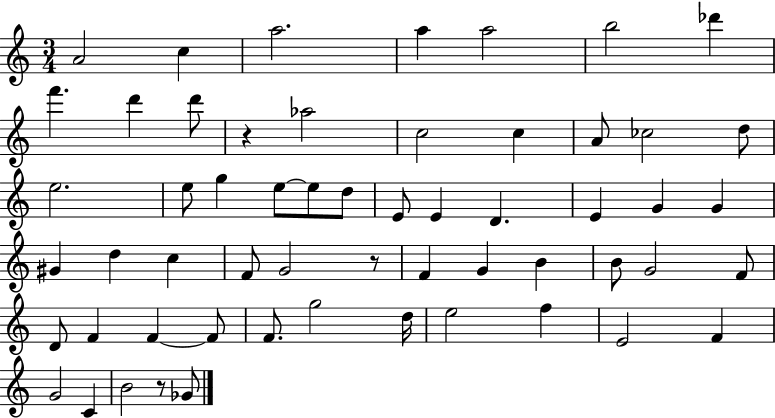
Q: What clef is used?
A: treble